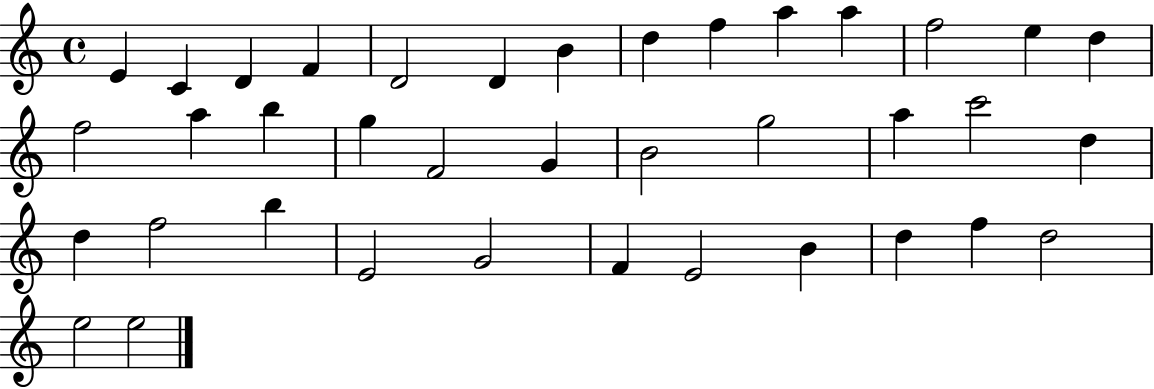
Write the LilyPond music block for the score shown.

{
  \clef treble
  \time 4/4
  \defaultTimeSignature
  \key c \major
  e'4 c'4 d'4 f'4 | d'2 d'4 b'4 | d''4 f''4 a''4 a''4 | f''2 e''4 d''4 | \break f''2 a''4 b''4 | g''4 f'2 g'4 | b'2 g''2 | a''4 c'''2 d''4 | \break d''4 f''2 b''4 | e'2 g'2 | f'4 e'2 b'4 | d''4 f''4 d''2 | \break e''2 e''2 | \bar "|."
}